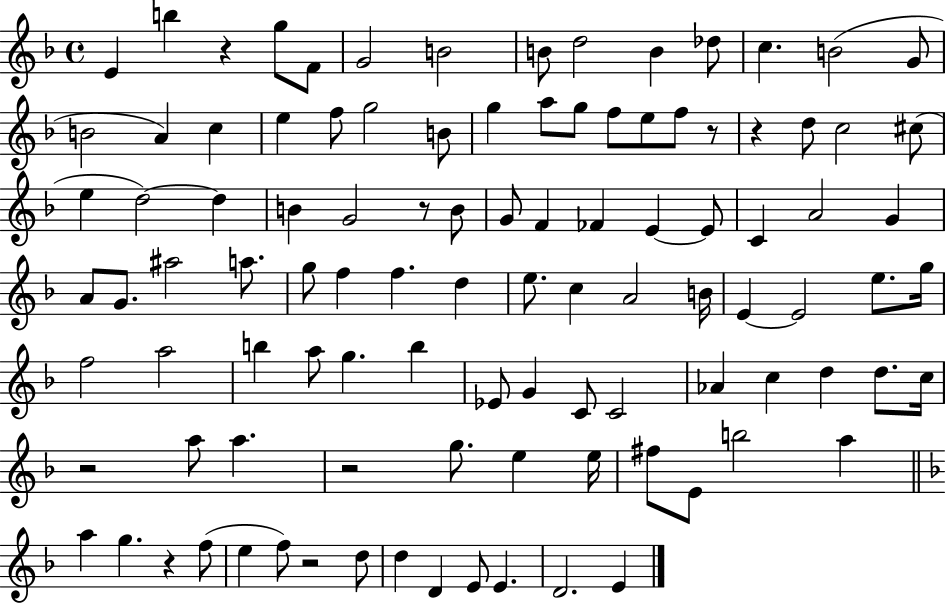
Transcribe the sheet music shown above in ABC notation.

X:1
T:
M:C
L:1/8
K:F
E2 =b2 z2 g F | G4 =B4 | =B d4 =B2 _d | c3 (=B4 G |
=B4 A2) c2 | e2 f g4 =B | g2 a g f e f z | z2 d c4 (^c |
e2 d4-) d2 | =B2 G4 z =B | G F2 _F2 E2- E | C2 A4 G2 |
A G3/2 ^a4 =a3/2 | g f2 f3 d2 | e3/2 c2 A4 =B/2 | E2- E4 e3/2 g/2 |
f4 a4 | =b2 a g3 =b2 | _E G2 C C4 | _A2 c2 d2 d3/2 c/2 |
z4 a a3 | z4 g3/2 e2 e/2 | ^f E =b4 a2 ||
K:F
a2 g3 z2 (f | e2 f) z4 d | d2 D2 E E3 | D6 E2 |]